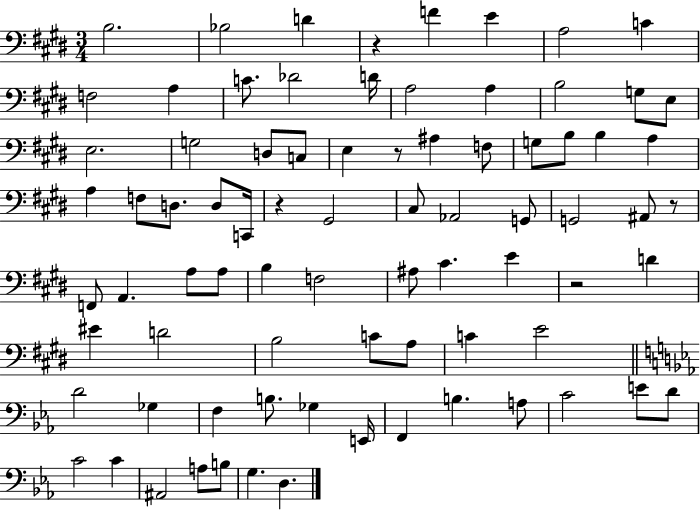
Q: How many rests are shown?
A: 5